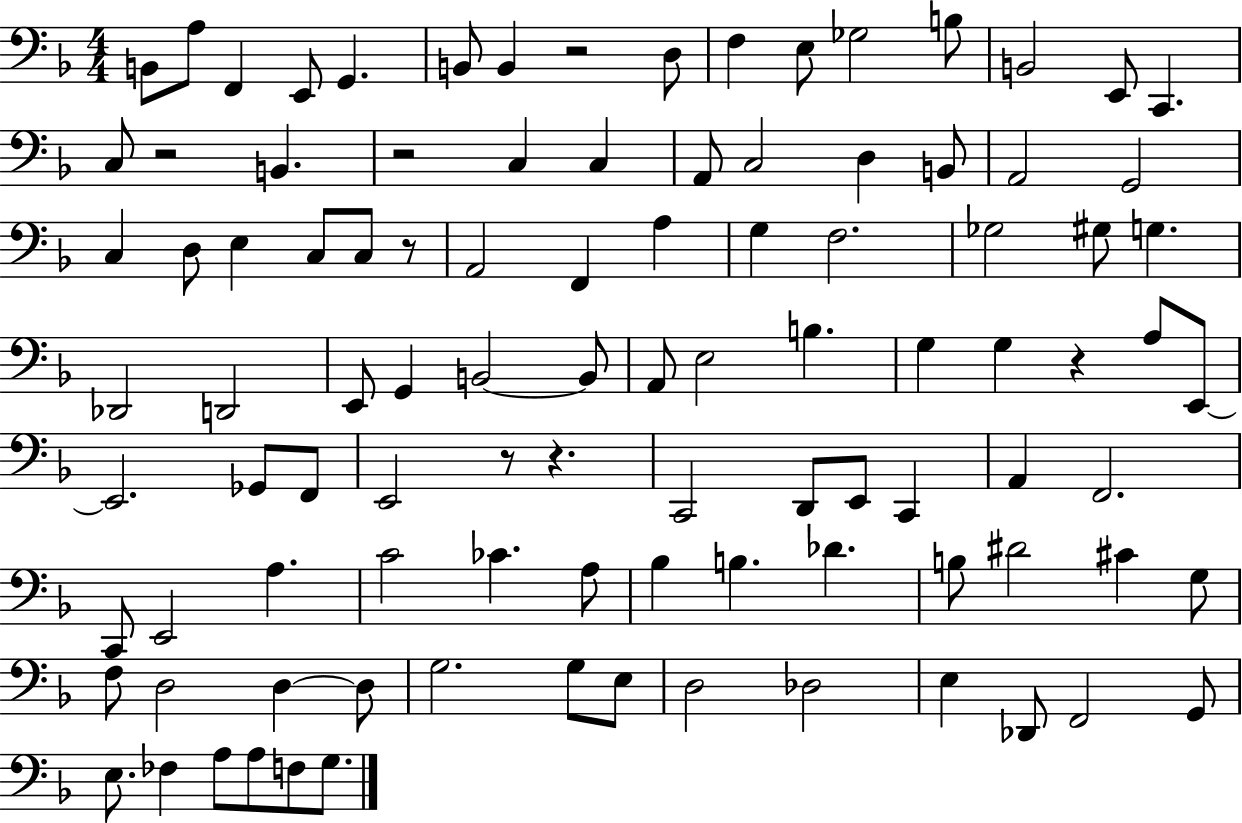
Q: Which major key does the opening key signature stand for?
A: F major